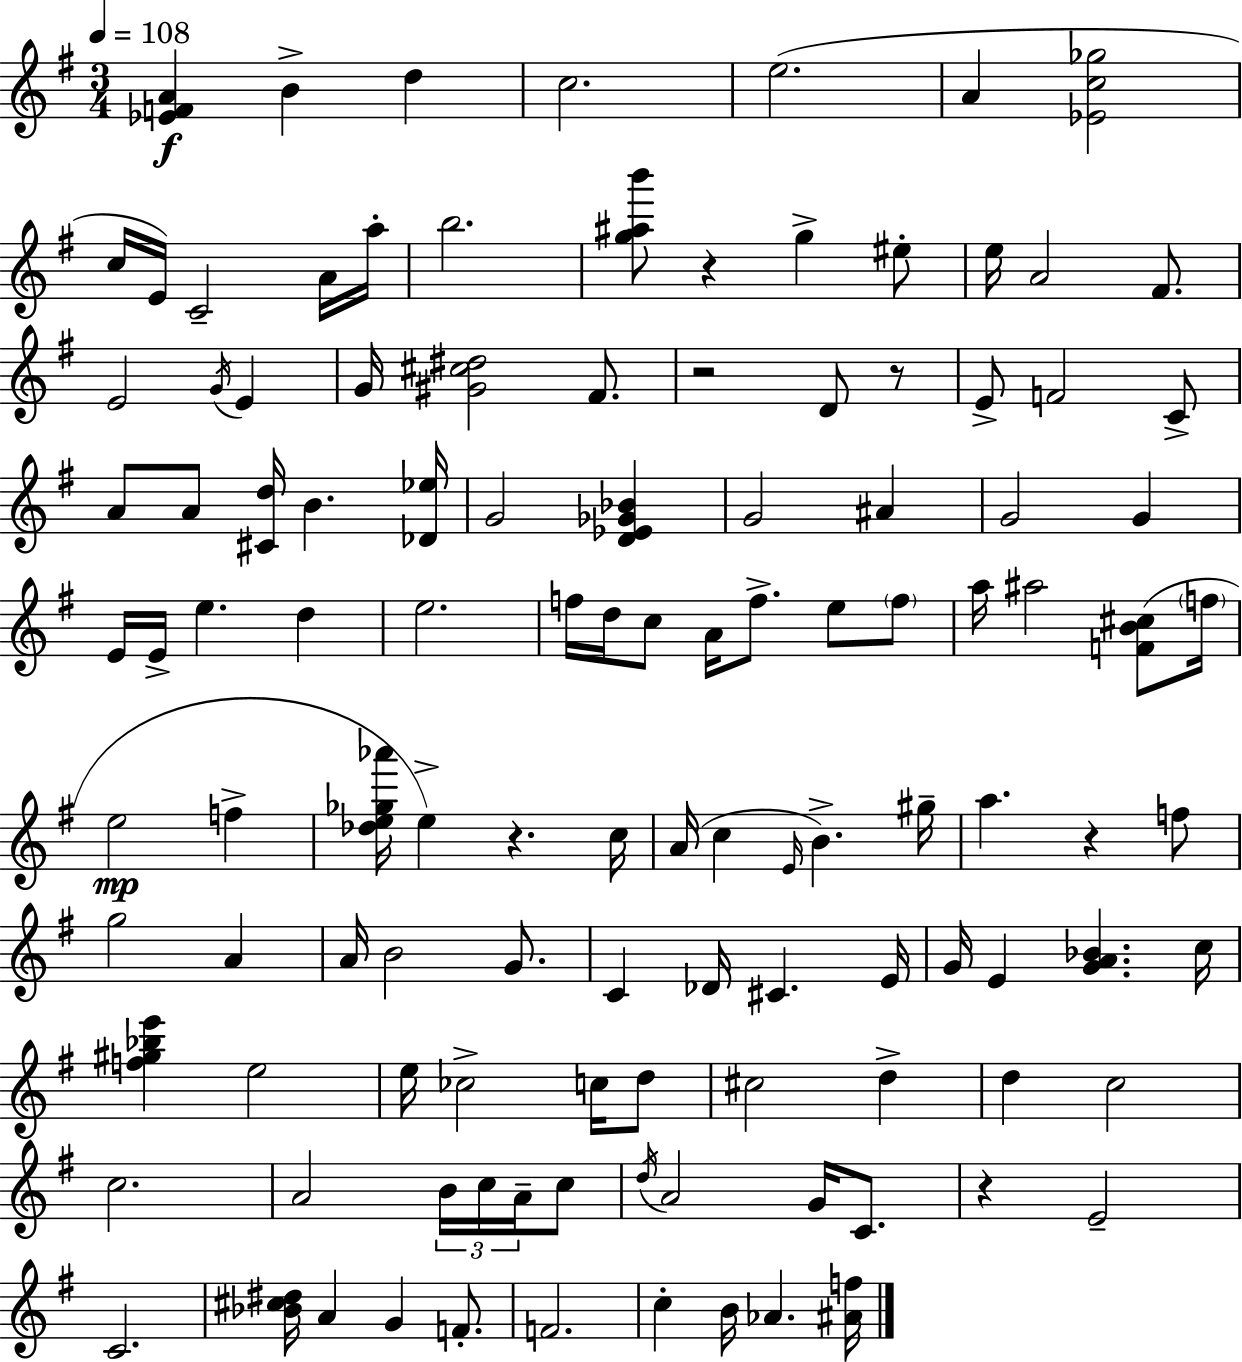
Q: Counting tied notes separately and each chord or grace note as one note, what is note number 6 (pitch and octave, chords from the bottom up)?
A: A4